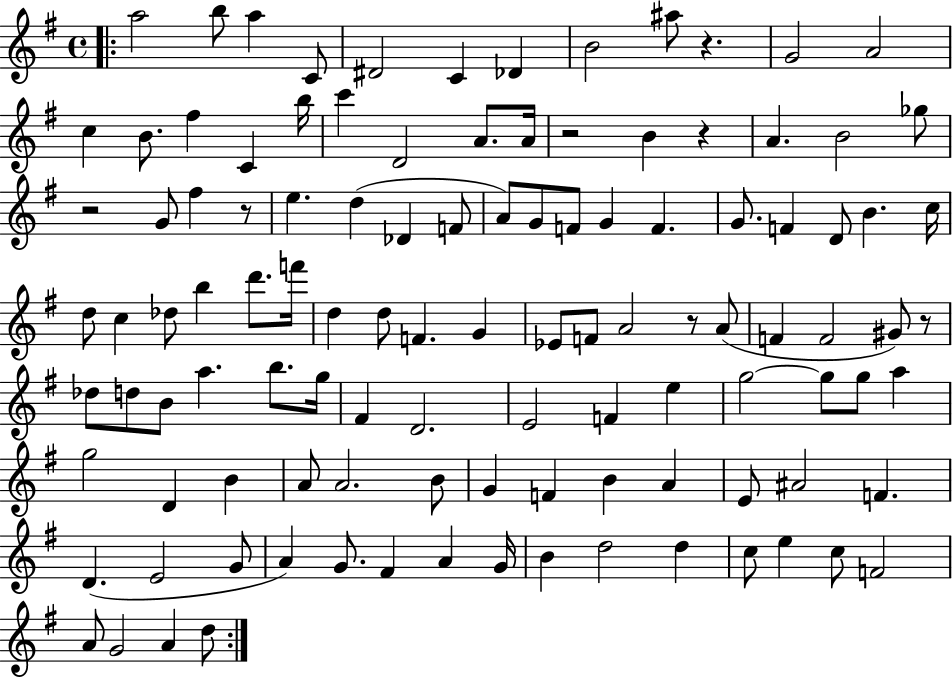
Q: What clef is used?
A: treble